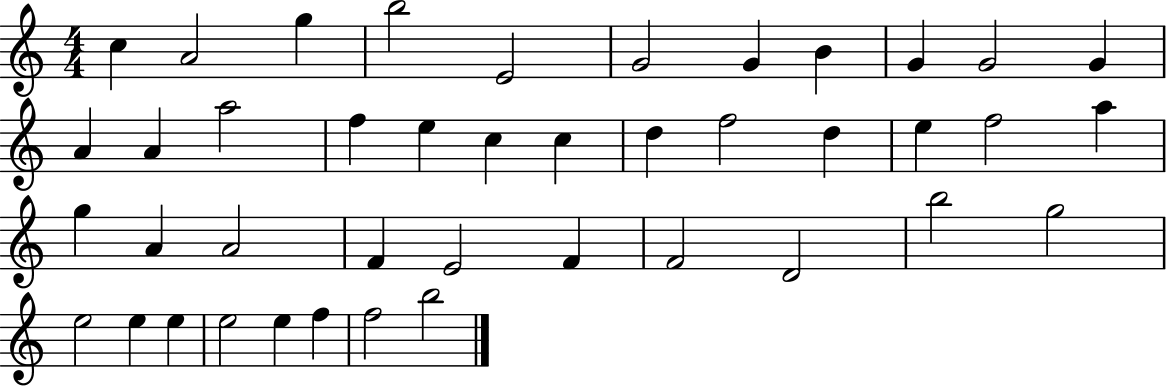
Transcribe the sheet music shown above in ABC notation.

X:1
T:
M:4/4
L:1/8
K:C
c2 A4 g2 | b4 E4 | G4 G2 B2 | G2 G4 G2 |
A2 A2 a4 | f2 e2 c2 c2 | d2 f4 d2 | e2 f4 a2 |
g2 A2 A4 | F2 E4 F2 | F4 D4 | b4 g4 |
e4 e2 e2 | e4 e2 f2 | f4 b4 |]